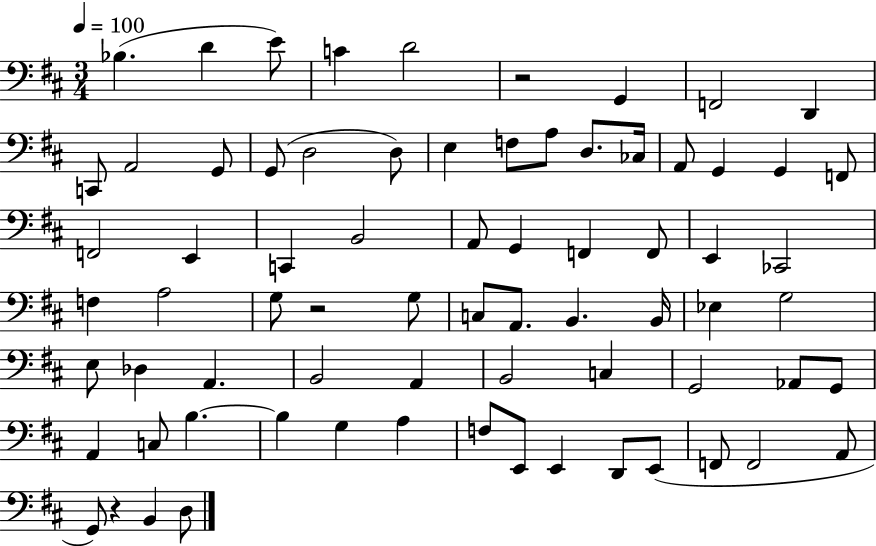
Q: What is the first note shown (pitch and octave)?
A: Bb3